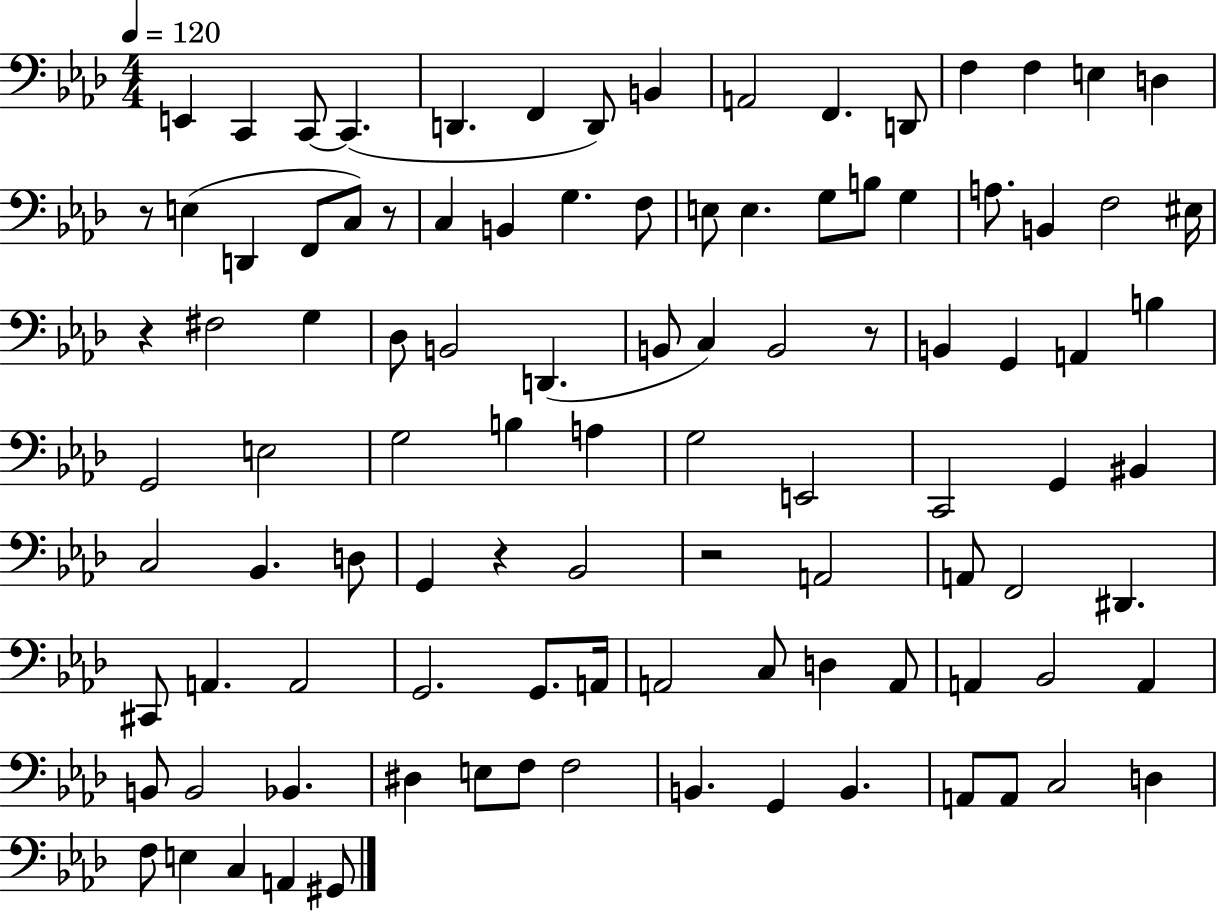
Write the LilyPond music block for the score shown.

{
  \clef bass
  \numericTimeSignature
  \time 4/4
  \key aes \major
  \tempo 4 = 120
  e,4 c,4 c,8~ c,4.( | d,4. f,4 d,8) b,4 | a,2 f,4. d,8 | f4 f4 e4 d4 | \break r8 e4( d,4 f,8 c8) r8 | c4 b,4 g4. f8 | e8 e4. g8 b8 g4 | a8. b,4 f2 eis16 | \break r4 fis2 g4 | des8 b,2 d,4.( | b,8 c4) b,2 r8 | b,4 g,4 a,4 b4 | \break g,2 e2 | g2 b4 a4 | g2 e,2 | c,2 g,4 bis,4 | \break c2 bes,4. d8 | g,4 r4 bes,2 | r2 a,2 | a,8 f,2 dis,4. | \break cis,8 a,4. a,2 | g,2. g,8. a,16 | a,2 c8 d4 a,8 | a,4 bes,2 a,4 | \break b,8 b,2 bes,4. | dis4 e8 f8 f2 | b,4. g,4 b,4. | a,8 a,8 c2 d4 | \break f8 e4 c4 a,4 gis,8 | \bar "|."
}